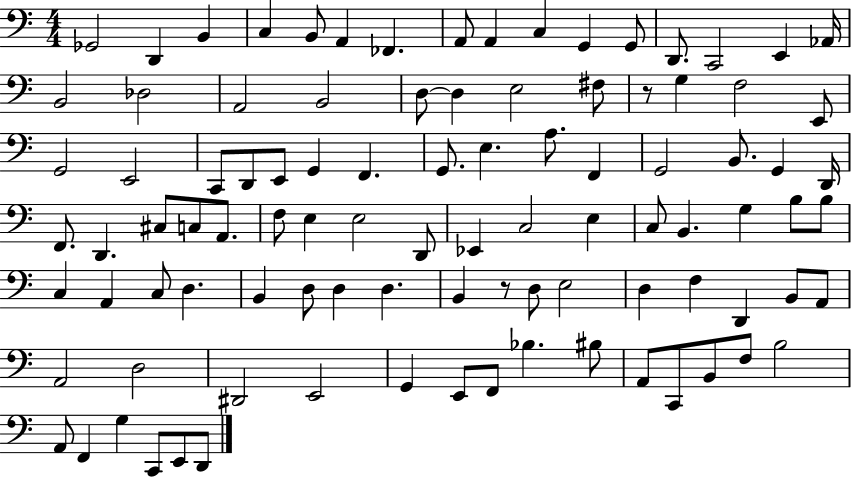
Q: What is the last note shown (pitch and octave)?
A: D2